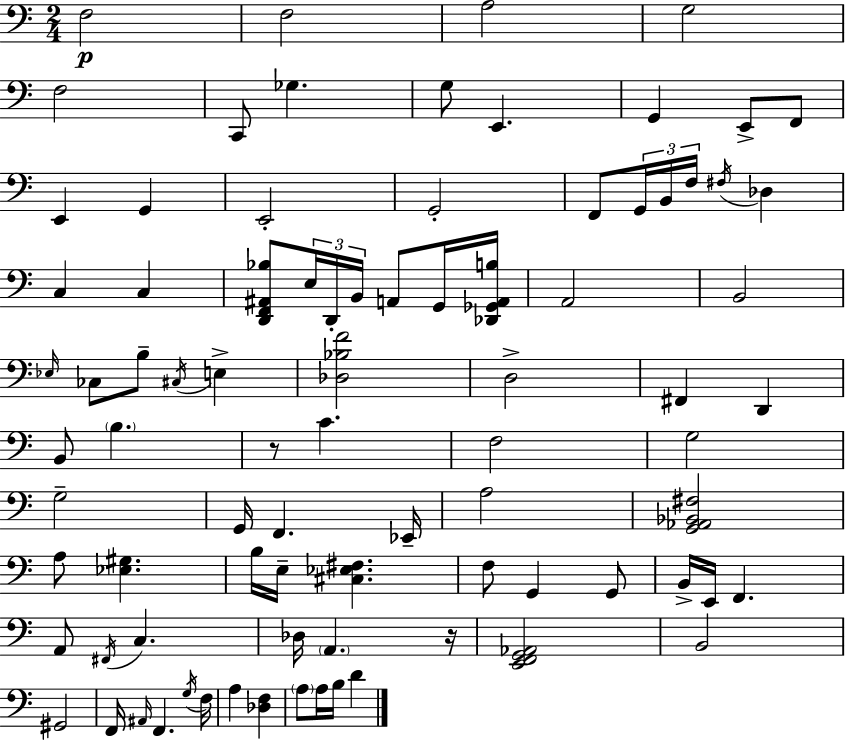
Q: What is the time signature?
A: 2/4